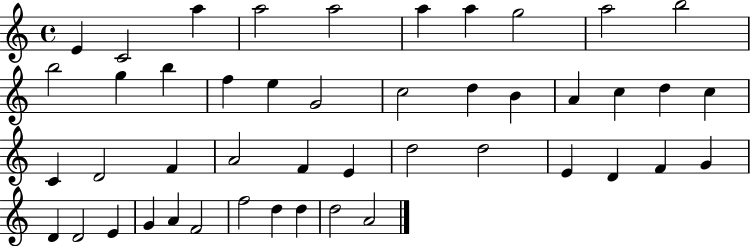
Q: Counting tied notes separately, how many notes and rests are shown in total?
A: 46